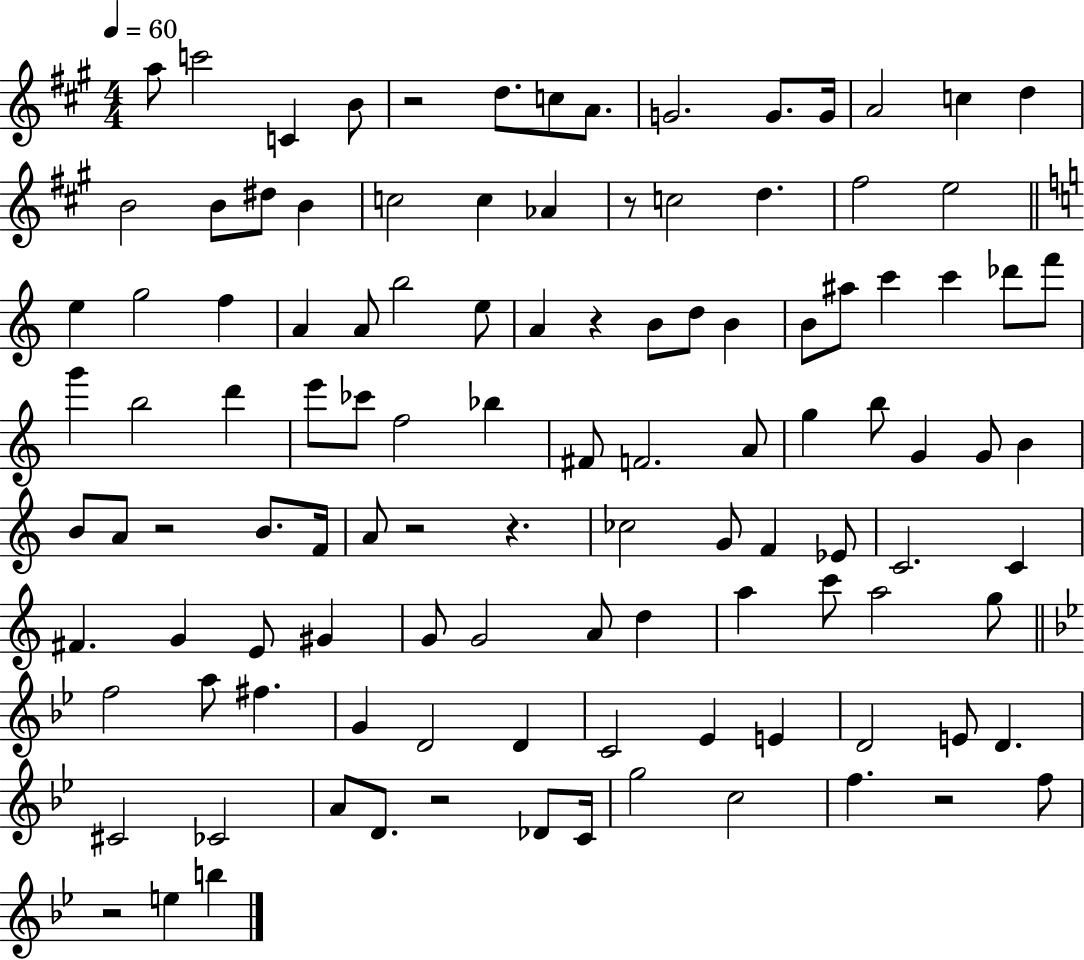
X:1
T:
M:4/4
L:1/8
Q:1/4=60
K:A
a =c'4 =C2 B | z4 d3/2 =c A3/2 | =G6 =G3/2 =G/2 | A4 =c2 d2 |
B4 B ^d B2 | =c4 =c2 _A2 | z =c4 d3 | f4 e4 ||
K:C
e2 g4 f2 | A2 A b4 e | A2 z2 B d B2 | B ^a c'2 c'2 _d' f' |
g'2 b4 d'2 | e' _c' f4 _b2 | ^F =F6 A | g2 b G2 G B2 |
B A z4 B3/2 F/2 | A z4 z3 | _c4 G F2 _E | C6 C2 |
^F3 G2 E ^G2 | G G4 A d2 | a2 c' a4 g ||
K:Bb
f4 a ^f3 | G2 D4 D2 | C4 E2 =E2 | D4 =E D3 |
^C4 _C4 | A D3/2 z4 _D C/2 | g4 c4 | f3 z4 f |
z4 =e2 =b2 |]